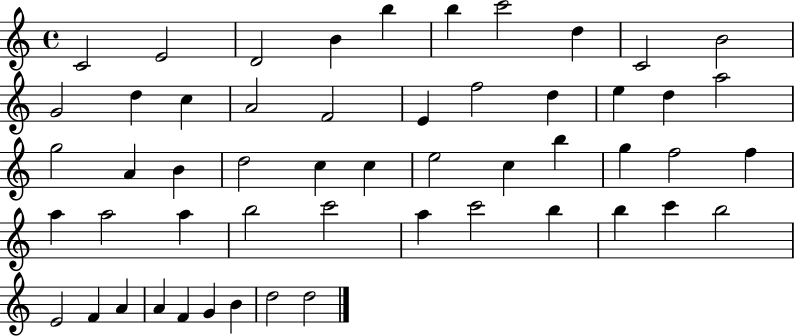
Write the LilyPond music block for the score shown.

{
  \clef treble
  \time 4/4
  \defaultTimeSignature
  \key c \major
  c'2 e'2 | d'2 b'4 b''4 | b''4 c'''2 d''4 | c'2 b'2 | \break g'2 d''4 c''4 | a'2 f'2 | e'4 f''2 d''4 | e''4 d''4 a''2 | \break g''2 a'4 b'4 | d''2 c''4 c''4 | e''2 c''4 b''4 | g''4 f''2 f''4 | \break a''4 a''2 a''4 | b''2 c'''2 | a''4 c'''2 b''4 | b''4 c'''4 b''2 | \break e'2 f'4 a'4 | a'4 f'4 g'4 b'4 | d''2 d''2 | \bar "|."
}